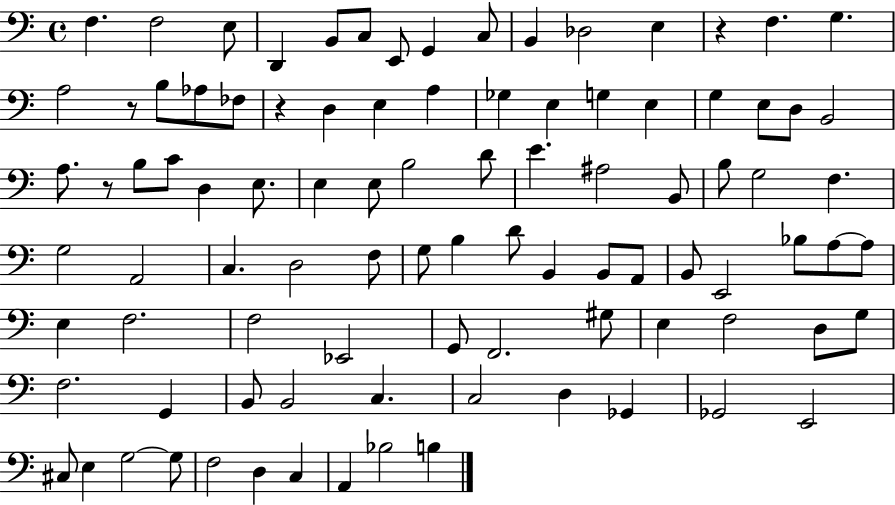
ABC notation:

X:1
T:
M:C
L:1/8
K:C clef=bass
F,3 F,4 E, | D,,2 B,, C, E,, G,,2 C, | B,,2 _D,4 E,2 | z2 F,3 G,3 |
A,4 z B, _A, _F, | z2 D,2 E,2 A,2 | _G,2 E,2 =G,2 E,2 | G,2 E, D, B,,4 |
A,3/2 z B, C D,2 E,3/2 | E,2 E, B,4 D | E3 ^A,4 B,, | B, G,4 F,3 |
G,4 A,,4 | C,3 D,4 F, | G, B,2 D B,,2 B,, A,, | B,, E,,4 _B, A,- A, |
E,2 F,6 | F,4 _E,,4 | G,, F,,6 ^G, | E,2 F,4 D, G, |
F,6 G,,2 | B,, B,,4 C,3 | C,4 D,2 _G,,2 | _G,,4 E,,4 |
^C, E,2 G,4- G, | F,4 D,2 C,2 | A,,2 _B,4 =B,2 |]